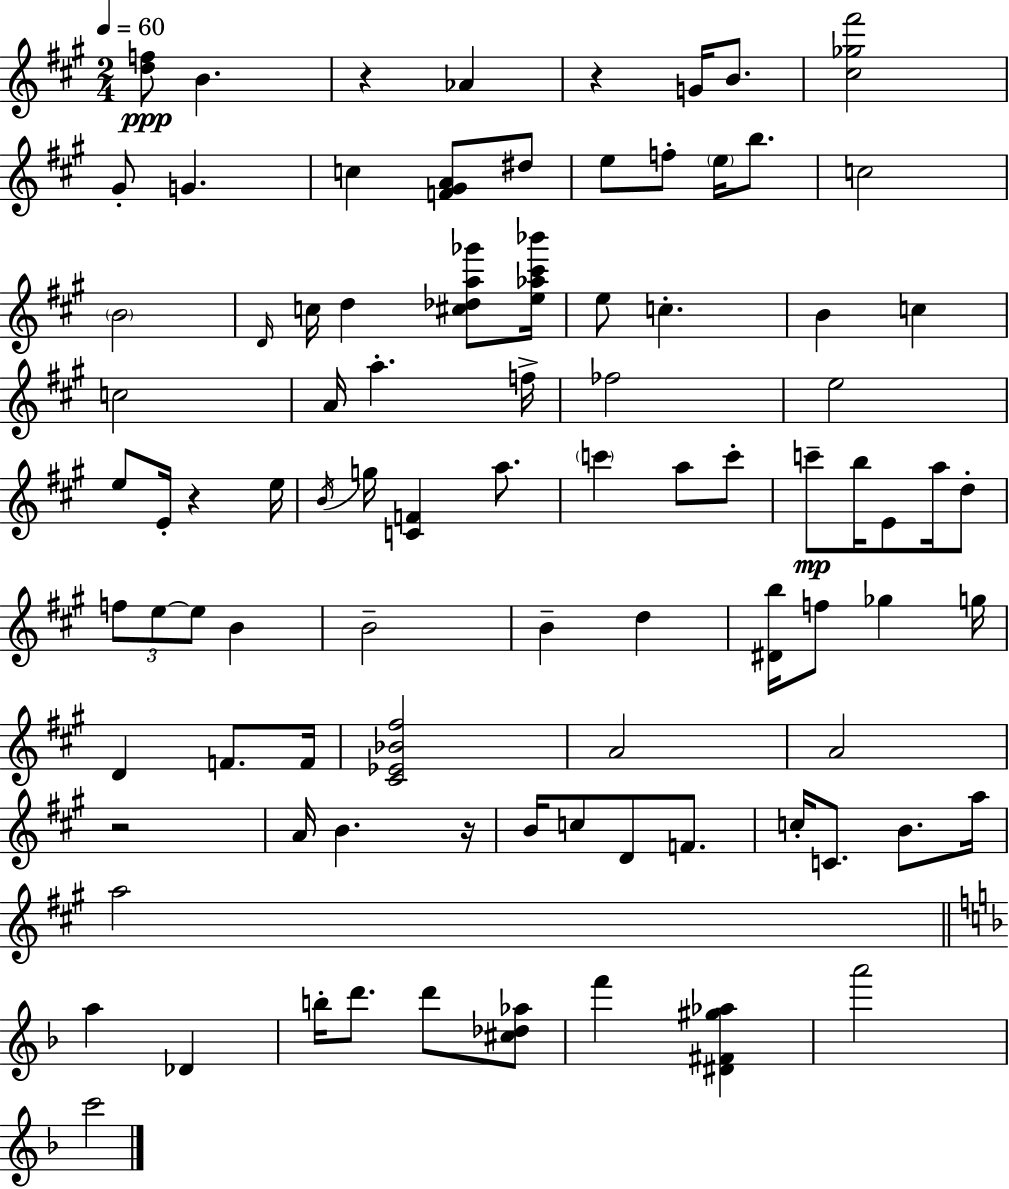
X:1
T:
M:2/4
L:1/8
Q:1/4=60
K:A
!ppp![d=f] B3 | z2 _A2 | z2 =G/2 B3/2 | [c_gf']4 |
.G =G3 | =c2 [=FGA] ^d | e .=f e/2 b3/2 | =c4 |
B4 | {D/2} =c/2 d2 [^c_da_g'] [e_a^c'_b']/2 | e .=c3 | B2 =c2 |
=c4 | A/2 .a3 !accent!=f/2 | _f4 | e4 |
e .E/2 z2 e/2 | {/B/2} =g/2 [=C=F]2 a3/2 | =c'2 a .=c' | !mp!!tenuto!=c' b/2 E a/2 .d |
(3=f e- e B2 | !tenuto!B4 | !tenuto!B2 d2 | [^Db]/2 =f _g2 =g/2 |
D2 =F3/2 =F/2 | [C_E_Bf]4 | A4 | A4 |
z4 | A/2 B3 z/2 | B/2 =c D =F3/2 | .=c/2 =C3/2 B3/2 a/2 |
a4 ||
K:F
a2 _D2 | .=b/2 d'3/2 d' [^c_d_a] | f'2 [^D^F^g_a]2 | a'4 |
c'4 |]